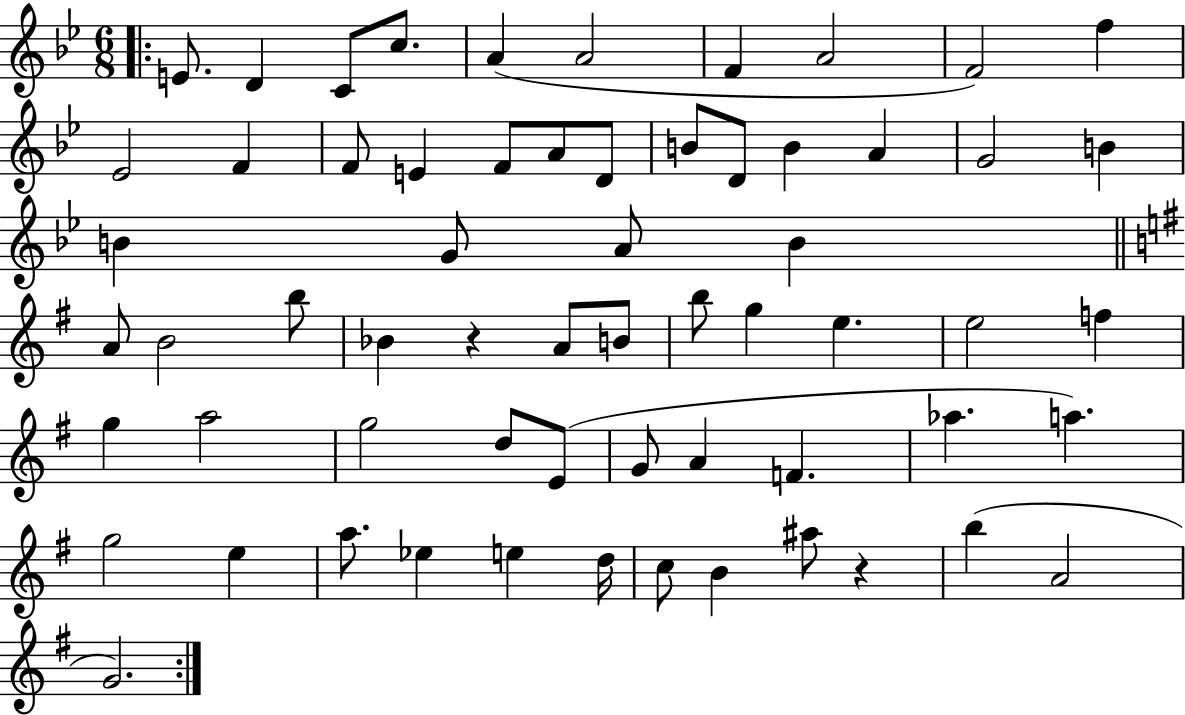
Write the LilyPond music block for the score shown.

{
  \clef treble
  \numericTimeSignature
  \time 6/8
  \key bes \major
  \repeat volta 2 { \bar ".|:" e'8. d'4 c'8 c''8. | a'4( a'2 | f'4 a'2 | f'2) f''4 | \break ees'2 f'4 | f'8 e'4 f'8 a'8 d'8 | b'8 d'8 b'4 a'4 | g'2 b'4 | \break b'4 g'8 a'8 b'4 | \bar "||" \break \key g \major a'8 b'2 b''8 | bes'4 r4 a'8 b'8 | b''8 g''4 e''4. | e''2 f''4 | \break g''4 a''2 | g''2 d''8 e'8( | g'8 a'4 f'4. | aes''4. a''4.) | \break g''2 e''4 | a''8. ees''4 e''4 d''16 | c''8 b'4 ais''8 r4 | b''4( a'2 | \break g'2.) | }
}